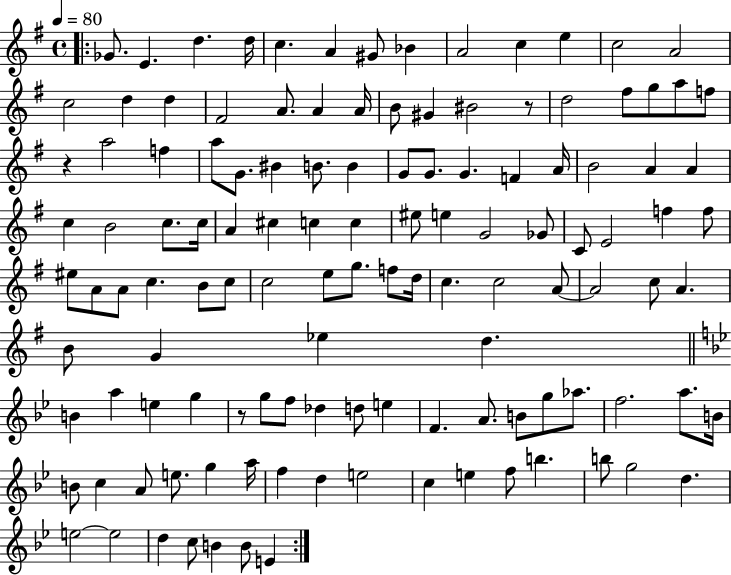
Gb4/e. E4/q. D5/q. D5/s C5/q. A4/q G#4/e Bb4/q A4/h C5/q E5/q C5/h A4/h C5/h D5/q D5/q F#4/h A4/e. A4/q A4/s B4/e G#4/q B#4/h R/e D5/h F#5/e G5/e A5/e F5/e R/q A5/h F5/q A5/e G4/e. B#4/q B4/e. B4/q G4/e G4/e. G4/q. F4/q A4/s B4/h A4/q A4/q C5/q B4/h C5/e. C5/s A4/q C#5/q C5/q C5/q E#5/e E5/q G4/h Gb4/e C4/e E4/h F5/q F5/e E#5/e A4/e A4/e C5/q. B4/e C5/e C5/h E5/e G5/e. F5/e D5/s C5/q. C5/h A4/e A4/h C5/e A4/q. B4/e G4/q Eb5/q D5/q. B4/q A5/q E5/q G5/q R/e G5/e F5/e Db5/q D5/e E5/q F4/q. A4/e. B4/e G5/e Ab5/e. F5/h. A5/e. B4/s B4/e C5/q A4/e E5/e. G5/q A5/s F5/q D5/q E5/h C5/q E5/q F5/e B5/q. B5/e G5/h D5/q. E5/h E5/h D5/q C5/e B4/q B4/e E4/q